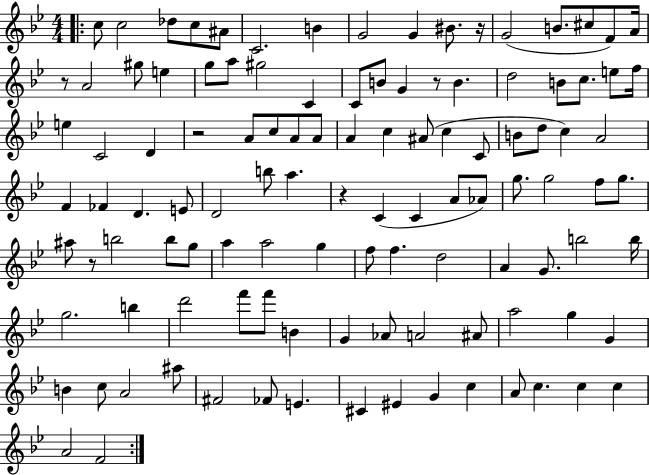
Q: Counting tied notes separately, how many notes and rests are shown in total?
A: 112